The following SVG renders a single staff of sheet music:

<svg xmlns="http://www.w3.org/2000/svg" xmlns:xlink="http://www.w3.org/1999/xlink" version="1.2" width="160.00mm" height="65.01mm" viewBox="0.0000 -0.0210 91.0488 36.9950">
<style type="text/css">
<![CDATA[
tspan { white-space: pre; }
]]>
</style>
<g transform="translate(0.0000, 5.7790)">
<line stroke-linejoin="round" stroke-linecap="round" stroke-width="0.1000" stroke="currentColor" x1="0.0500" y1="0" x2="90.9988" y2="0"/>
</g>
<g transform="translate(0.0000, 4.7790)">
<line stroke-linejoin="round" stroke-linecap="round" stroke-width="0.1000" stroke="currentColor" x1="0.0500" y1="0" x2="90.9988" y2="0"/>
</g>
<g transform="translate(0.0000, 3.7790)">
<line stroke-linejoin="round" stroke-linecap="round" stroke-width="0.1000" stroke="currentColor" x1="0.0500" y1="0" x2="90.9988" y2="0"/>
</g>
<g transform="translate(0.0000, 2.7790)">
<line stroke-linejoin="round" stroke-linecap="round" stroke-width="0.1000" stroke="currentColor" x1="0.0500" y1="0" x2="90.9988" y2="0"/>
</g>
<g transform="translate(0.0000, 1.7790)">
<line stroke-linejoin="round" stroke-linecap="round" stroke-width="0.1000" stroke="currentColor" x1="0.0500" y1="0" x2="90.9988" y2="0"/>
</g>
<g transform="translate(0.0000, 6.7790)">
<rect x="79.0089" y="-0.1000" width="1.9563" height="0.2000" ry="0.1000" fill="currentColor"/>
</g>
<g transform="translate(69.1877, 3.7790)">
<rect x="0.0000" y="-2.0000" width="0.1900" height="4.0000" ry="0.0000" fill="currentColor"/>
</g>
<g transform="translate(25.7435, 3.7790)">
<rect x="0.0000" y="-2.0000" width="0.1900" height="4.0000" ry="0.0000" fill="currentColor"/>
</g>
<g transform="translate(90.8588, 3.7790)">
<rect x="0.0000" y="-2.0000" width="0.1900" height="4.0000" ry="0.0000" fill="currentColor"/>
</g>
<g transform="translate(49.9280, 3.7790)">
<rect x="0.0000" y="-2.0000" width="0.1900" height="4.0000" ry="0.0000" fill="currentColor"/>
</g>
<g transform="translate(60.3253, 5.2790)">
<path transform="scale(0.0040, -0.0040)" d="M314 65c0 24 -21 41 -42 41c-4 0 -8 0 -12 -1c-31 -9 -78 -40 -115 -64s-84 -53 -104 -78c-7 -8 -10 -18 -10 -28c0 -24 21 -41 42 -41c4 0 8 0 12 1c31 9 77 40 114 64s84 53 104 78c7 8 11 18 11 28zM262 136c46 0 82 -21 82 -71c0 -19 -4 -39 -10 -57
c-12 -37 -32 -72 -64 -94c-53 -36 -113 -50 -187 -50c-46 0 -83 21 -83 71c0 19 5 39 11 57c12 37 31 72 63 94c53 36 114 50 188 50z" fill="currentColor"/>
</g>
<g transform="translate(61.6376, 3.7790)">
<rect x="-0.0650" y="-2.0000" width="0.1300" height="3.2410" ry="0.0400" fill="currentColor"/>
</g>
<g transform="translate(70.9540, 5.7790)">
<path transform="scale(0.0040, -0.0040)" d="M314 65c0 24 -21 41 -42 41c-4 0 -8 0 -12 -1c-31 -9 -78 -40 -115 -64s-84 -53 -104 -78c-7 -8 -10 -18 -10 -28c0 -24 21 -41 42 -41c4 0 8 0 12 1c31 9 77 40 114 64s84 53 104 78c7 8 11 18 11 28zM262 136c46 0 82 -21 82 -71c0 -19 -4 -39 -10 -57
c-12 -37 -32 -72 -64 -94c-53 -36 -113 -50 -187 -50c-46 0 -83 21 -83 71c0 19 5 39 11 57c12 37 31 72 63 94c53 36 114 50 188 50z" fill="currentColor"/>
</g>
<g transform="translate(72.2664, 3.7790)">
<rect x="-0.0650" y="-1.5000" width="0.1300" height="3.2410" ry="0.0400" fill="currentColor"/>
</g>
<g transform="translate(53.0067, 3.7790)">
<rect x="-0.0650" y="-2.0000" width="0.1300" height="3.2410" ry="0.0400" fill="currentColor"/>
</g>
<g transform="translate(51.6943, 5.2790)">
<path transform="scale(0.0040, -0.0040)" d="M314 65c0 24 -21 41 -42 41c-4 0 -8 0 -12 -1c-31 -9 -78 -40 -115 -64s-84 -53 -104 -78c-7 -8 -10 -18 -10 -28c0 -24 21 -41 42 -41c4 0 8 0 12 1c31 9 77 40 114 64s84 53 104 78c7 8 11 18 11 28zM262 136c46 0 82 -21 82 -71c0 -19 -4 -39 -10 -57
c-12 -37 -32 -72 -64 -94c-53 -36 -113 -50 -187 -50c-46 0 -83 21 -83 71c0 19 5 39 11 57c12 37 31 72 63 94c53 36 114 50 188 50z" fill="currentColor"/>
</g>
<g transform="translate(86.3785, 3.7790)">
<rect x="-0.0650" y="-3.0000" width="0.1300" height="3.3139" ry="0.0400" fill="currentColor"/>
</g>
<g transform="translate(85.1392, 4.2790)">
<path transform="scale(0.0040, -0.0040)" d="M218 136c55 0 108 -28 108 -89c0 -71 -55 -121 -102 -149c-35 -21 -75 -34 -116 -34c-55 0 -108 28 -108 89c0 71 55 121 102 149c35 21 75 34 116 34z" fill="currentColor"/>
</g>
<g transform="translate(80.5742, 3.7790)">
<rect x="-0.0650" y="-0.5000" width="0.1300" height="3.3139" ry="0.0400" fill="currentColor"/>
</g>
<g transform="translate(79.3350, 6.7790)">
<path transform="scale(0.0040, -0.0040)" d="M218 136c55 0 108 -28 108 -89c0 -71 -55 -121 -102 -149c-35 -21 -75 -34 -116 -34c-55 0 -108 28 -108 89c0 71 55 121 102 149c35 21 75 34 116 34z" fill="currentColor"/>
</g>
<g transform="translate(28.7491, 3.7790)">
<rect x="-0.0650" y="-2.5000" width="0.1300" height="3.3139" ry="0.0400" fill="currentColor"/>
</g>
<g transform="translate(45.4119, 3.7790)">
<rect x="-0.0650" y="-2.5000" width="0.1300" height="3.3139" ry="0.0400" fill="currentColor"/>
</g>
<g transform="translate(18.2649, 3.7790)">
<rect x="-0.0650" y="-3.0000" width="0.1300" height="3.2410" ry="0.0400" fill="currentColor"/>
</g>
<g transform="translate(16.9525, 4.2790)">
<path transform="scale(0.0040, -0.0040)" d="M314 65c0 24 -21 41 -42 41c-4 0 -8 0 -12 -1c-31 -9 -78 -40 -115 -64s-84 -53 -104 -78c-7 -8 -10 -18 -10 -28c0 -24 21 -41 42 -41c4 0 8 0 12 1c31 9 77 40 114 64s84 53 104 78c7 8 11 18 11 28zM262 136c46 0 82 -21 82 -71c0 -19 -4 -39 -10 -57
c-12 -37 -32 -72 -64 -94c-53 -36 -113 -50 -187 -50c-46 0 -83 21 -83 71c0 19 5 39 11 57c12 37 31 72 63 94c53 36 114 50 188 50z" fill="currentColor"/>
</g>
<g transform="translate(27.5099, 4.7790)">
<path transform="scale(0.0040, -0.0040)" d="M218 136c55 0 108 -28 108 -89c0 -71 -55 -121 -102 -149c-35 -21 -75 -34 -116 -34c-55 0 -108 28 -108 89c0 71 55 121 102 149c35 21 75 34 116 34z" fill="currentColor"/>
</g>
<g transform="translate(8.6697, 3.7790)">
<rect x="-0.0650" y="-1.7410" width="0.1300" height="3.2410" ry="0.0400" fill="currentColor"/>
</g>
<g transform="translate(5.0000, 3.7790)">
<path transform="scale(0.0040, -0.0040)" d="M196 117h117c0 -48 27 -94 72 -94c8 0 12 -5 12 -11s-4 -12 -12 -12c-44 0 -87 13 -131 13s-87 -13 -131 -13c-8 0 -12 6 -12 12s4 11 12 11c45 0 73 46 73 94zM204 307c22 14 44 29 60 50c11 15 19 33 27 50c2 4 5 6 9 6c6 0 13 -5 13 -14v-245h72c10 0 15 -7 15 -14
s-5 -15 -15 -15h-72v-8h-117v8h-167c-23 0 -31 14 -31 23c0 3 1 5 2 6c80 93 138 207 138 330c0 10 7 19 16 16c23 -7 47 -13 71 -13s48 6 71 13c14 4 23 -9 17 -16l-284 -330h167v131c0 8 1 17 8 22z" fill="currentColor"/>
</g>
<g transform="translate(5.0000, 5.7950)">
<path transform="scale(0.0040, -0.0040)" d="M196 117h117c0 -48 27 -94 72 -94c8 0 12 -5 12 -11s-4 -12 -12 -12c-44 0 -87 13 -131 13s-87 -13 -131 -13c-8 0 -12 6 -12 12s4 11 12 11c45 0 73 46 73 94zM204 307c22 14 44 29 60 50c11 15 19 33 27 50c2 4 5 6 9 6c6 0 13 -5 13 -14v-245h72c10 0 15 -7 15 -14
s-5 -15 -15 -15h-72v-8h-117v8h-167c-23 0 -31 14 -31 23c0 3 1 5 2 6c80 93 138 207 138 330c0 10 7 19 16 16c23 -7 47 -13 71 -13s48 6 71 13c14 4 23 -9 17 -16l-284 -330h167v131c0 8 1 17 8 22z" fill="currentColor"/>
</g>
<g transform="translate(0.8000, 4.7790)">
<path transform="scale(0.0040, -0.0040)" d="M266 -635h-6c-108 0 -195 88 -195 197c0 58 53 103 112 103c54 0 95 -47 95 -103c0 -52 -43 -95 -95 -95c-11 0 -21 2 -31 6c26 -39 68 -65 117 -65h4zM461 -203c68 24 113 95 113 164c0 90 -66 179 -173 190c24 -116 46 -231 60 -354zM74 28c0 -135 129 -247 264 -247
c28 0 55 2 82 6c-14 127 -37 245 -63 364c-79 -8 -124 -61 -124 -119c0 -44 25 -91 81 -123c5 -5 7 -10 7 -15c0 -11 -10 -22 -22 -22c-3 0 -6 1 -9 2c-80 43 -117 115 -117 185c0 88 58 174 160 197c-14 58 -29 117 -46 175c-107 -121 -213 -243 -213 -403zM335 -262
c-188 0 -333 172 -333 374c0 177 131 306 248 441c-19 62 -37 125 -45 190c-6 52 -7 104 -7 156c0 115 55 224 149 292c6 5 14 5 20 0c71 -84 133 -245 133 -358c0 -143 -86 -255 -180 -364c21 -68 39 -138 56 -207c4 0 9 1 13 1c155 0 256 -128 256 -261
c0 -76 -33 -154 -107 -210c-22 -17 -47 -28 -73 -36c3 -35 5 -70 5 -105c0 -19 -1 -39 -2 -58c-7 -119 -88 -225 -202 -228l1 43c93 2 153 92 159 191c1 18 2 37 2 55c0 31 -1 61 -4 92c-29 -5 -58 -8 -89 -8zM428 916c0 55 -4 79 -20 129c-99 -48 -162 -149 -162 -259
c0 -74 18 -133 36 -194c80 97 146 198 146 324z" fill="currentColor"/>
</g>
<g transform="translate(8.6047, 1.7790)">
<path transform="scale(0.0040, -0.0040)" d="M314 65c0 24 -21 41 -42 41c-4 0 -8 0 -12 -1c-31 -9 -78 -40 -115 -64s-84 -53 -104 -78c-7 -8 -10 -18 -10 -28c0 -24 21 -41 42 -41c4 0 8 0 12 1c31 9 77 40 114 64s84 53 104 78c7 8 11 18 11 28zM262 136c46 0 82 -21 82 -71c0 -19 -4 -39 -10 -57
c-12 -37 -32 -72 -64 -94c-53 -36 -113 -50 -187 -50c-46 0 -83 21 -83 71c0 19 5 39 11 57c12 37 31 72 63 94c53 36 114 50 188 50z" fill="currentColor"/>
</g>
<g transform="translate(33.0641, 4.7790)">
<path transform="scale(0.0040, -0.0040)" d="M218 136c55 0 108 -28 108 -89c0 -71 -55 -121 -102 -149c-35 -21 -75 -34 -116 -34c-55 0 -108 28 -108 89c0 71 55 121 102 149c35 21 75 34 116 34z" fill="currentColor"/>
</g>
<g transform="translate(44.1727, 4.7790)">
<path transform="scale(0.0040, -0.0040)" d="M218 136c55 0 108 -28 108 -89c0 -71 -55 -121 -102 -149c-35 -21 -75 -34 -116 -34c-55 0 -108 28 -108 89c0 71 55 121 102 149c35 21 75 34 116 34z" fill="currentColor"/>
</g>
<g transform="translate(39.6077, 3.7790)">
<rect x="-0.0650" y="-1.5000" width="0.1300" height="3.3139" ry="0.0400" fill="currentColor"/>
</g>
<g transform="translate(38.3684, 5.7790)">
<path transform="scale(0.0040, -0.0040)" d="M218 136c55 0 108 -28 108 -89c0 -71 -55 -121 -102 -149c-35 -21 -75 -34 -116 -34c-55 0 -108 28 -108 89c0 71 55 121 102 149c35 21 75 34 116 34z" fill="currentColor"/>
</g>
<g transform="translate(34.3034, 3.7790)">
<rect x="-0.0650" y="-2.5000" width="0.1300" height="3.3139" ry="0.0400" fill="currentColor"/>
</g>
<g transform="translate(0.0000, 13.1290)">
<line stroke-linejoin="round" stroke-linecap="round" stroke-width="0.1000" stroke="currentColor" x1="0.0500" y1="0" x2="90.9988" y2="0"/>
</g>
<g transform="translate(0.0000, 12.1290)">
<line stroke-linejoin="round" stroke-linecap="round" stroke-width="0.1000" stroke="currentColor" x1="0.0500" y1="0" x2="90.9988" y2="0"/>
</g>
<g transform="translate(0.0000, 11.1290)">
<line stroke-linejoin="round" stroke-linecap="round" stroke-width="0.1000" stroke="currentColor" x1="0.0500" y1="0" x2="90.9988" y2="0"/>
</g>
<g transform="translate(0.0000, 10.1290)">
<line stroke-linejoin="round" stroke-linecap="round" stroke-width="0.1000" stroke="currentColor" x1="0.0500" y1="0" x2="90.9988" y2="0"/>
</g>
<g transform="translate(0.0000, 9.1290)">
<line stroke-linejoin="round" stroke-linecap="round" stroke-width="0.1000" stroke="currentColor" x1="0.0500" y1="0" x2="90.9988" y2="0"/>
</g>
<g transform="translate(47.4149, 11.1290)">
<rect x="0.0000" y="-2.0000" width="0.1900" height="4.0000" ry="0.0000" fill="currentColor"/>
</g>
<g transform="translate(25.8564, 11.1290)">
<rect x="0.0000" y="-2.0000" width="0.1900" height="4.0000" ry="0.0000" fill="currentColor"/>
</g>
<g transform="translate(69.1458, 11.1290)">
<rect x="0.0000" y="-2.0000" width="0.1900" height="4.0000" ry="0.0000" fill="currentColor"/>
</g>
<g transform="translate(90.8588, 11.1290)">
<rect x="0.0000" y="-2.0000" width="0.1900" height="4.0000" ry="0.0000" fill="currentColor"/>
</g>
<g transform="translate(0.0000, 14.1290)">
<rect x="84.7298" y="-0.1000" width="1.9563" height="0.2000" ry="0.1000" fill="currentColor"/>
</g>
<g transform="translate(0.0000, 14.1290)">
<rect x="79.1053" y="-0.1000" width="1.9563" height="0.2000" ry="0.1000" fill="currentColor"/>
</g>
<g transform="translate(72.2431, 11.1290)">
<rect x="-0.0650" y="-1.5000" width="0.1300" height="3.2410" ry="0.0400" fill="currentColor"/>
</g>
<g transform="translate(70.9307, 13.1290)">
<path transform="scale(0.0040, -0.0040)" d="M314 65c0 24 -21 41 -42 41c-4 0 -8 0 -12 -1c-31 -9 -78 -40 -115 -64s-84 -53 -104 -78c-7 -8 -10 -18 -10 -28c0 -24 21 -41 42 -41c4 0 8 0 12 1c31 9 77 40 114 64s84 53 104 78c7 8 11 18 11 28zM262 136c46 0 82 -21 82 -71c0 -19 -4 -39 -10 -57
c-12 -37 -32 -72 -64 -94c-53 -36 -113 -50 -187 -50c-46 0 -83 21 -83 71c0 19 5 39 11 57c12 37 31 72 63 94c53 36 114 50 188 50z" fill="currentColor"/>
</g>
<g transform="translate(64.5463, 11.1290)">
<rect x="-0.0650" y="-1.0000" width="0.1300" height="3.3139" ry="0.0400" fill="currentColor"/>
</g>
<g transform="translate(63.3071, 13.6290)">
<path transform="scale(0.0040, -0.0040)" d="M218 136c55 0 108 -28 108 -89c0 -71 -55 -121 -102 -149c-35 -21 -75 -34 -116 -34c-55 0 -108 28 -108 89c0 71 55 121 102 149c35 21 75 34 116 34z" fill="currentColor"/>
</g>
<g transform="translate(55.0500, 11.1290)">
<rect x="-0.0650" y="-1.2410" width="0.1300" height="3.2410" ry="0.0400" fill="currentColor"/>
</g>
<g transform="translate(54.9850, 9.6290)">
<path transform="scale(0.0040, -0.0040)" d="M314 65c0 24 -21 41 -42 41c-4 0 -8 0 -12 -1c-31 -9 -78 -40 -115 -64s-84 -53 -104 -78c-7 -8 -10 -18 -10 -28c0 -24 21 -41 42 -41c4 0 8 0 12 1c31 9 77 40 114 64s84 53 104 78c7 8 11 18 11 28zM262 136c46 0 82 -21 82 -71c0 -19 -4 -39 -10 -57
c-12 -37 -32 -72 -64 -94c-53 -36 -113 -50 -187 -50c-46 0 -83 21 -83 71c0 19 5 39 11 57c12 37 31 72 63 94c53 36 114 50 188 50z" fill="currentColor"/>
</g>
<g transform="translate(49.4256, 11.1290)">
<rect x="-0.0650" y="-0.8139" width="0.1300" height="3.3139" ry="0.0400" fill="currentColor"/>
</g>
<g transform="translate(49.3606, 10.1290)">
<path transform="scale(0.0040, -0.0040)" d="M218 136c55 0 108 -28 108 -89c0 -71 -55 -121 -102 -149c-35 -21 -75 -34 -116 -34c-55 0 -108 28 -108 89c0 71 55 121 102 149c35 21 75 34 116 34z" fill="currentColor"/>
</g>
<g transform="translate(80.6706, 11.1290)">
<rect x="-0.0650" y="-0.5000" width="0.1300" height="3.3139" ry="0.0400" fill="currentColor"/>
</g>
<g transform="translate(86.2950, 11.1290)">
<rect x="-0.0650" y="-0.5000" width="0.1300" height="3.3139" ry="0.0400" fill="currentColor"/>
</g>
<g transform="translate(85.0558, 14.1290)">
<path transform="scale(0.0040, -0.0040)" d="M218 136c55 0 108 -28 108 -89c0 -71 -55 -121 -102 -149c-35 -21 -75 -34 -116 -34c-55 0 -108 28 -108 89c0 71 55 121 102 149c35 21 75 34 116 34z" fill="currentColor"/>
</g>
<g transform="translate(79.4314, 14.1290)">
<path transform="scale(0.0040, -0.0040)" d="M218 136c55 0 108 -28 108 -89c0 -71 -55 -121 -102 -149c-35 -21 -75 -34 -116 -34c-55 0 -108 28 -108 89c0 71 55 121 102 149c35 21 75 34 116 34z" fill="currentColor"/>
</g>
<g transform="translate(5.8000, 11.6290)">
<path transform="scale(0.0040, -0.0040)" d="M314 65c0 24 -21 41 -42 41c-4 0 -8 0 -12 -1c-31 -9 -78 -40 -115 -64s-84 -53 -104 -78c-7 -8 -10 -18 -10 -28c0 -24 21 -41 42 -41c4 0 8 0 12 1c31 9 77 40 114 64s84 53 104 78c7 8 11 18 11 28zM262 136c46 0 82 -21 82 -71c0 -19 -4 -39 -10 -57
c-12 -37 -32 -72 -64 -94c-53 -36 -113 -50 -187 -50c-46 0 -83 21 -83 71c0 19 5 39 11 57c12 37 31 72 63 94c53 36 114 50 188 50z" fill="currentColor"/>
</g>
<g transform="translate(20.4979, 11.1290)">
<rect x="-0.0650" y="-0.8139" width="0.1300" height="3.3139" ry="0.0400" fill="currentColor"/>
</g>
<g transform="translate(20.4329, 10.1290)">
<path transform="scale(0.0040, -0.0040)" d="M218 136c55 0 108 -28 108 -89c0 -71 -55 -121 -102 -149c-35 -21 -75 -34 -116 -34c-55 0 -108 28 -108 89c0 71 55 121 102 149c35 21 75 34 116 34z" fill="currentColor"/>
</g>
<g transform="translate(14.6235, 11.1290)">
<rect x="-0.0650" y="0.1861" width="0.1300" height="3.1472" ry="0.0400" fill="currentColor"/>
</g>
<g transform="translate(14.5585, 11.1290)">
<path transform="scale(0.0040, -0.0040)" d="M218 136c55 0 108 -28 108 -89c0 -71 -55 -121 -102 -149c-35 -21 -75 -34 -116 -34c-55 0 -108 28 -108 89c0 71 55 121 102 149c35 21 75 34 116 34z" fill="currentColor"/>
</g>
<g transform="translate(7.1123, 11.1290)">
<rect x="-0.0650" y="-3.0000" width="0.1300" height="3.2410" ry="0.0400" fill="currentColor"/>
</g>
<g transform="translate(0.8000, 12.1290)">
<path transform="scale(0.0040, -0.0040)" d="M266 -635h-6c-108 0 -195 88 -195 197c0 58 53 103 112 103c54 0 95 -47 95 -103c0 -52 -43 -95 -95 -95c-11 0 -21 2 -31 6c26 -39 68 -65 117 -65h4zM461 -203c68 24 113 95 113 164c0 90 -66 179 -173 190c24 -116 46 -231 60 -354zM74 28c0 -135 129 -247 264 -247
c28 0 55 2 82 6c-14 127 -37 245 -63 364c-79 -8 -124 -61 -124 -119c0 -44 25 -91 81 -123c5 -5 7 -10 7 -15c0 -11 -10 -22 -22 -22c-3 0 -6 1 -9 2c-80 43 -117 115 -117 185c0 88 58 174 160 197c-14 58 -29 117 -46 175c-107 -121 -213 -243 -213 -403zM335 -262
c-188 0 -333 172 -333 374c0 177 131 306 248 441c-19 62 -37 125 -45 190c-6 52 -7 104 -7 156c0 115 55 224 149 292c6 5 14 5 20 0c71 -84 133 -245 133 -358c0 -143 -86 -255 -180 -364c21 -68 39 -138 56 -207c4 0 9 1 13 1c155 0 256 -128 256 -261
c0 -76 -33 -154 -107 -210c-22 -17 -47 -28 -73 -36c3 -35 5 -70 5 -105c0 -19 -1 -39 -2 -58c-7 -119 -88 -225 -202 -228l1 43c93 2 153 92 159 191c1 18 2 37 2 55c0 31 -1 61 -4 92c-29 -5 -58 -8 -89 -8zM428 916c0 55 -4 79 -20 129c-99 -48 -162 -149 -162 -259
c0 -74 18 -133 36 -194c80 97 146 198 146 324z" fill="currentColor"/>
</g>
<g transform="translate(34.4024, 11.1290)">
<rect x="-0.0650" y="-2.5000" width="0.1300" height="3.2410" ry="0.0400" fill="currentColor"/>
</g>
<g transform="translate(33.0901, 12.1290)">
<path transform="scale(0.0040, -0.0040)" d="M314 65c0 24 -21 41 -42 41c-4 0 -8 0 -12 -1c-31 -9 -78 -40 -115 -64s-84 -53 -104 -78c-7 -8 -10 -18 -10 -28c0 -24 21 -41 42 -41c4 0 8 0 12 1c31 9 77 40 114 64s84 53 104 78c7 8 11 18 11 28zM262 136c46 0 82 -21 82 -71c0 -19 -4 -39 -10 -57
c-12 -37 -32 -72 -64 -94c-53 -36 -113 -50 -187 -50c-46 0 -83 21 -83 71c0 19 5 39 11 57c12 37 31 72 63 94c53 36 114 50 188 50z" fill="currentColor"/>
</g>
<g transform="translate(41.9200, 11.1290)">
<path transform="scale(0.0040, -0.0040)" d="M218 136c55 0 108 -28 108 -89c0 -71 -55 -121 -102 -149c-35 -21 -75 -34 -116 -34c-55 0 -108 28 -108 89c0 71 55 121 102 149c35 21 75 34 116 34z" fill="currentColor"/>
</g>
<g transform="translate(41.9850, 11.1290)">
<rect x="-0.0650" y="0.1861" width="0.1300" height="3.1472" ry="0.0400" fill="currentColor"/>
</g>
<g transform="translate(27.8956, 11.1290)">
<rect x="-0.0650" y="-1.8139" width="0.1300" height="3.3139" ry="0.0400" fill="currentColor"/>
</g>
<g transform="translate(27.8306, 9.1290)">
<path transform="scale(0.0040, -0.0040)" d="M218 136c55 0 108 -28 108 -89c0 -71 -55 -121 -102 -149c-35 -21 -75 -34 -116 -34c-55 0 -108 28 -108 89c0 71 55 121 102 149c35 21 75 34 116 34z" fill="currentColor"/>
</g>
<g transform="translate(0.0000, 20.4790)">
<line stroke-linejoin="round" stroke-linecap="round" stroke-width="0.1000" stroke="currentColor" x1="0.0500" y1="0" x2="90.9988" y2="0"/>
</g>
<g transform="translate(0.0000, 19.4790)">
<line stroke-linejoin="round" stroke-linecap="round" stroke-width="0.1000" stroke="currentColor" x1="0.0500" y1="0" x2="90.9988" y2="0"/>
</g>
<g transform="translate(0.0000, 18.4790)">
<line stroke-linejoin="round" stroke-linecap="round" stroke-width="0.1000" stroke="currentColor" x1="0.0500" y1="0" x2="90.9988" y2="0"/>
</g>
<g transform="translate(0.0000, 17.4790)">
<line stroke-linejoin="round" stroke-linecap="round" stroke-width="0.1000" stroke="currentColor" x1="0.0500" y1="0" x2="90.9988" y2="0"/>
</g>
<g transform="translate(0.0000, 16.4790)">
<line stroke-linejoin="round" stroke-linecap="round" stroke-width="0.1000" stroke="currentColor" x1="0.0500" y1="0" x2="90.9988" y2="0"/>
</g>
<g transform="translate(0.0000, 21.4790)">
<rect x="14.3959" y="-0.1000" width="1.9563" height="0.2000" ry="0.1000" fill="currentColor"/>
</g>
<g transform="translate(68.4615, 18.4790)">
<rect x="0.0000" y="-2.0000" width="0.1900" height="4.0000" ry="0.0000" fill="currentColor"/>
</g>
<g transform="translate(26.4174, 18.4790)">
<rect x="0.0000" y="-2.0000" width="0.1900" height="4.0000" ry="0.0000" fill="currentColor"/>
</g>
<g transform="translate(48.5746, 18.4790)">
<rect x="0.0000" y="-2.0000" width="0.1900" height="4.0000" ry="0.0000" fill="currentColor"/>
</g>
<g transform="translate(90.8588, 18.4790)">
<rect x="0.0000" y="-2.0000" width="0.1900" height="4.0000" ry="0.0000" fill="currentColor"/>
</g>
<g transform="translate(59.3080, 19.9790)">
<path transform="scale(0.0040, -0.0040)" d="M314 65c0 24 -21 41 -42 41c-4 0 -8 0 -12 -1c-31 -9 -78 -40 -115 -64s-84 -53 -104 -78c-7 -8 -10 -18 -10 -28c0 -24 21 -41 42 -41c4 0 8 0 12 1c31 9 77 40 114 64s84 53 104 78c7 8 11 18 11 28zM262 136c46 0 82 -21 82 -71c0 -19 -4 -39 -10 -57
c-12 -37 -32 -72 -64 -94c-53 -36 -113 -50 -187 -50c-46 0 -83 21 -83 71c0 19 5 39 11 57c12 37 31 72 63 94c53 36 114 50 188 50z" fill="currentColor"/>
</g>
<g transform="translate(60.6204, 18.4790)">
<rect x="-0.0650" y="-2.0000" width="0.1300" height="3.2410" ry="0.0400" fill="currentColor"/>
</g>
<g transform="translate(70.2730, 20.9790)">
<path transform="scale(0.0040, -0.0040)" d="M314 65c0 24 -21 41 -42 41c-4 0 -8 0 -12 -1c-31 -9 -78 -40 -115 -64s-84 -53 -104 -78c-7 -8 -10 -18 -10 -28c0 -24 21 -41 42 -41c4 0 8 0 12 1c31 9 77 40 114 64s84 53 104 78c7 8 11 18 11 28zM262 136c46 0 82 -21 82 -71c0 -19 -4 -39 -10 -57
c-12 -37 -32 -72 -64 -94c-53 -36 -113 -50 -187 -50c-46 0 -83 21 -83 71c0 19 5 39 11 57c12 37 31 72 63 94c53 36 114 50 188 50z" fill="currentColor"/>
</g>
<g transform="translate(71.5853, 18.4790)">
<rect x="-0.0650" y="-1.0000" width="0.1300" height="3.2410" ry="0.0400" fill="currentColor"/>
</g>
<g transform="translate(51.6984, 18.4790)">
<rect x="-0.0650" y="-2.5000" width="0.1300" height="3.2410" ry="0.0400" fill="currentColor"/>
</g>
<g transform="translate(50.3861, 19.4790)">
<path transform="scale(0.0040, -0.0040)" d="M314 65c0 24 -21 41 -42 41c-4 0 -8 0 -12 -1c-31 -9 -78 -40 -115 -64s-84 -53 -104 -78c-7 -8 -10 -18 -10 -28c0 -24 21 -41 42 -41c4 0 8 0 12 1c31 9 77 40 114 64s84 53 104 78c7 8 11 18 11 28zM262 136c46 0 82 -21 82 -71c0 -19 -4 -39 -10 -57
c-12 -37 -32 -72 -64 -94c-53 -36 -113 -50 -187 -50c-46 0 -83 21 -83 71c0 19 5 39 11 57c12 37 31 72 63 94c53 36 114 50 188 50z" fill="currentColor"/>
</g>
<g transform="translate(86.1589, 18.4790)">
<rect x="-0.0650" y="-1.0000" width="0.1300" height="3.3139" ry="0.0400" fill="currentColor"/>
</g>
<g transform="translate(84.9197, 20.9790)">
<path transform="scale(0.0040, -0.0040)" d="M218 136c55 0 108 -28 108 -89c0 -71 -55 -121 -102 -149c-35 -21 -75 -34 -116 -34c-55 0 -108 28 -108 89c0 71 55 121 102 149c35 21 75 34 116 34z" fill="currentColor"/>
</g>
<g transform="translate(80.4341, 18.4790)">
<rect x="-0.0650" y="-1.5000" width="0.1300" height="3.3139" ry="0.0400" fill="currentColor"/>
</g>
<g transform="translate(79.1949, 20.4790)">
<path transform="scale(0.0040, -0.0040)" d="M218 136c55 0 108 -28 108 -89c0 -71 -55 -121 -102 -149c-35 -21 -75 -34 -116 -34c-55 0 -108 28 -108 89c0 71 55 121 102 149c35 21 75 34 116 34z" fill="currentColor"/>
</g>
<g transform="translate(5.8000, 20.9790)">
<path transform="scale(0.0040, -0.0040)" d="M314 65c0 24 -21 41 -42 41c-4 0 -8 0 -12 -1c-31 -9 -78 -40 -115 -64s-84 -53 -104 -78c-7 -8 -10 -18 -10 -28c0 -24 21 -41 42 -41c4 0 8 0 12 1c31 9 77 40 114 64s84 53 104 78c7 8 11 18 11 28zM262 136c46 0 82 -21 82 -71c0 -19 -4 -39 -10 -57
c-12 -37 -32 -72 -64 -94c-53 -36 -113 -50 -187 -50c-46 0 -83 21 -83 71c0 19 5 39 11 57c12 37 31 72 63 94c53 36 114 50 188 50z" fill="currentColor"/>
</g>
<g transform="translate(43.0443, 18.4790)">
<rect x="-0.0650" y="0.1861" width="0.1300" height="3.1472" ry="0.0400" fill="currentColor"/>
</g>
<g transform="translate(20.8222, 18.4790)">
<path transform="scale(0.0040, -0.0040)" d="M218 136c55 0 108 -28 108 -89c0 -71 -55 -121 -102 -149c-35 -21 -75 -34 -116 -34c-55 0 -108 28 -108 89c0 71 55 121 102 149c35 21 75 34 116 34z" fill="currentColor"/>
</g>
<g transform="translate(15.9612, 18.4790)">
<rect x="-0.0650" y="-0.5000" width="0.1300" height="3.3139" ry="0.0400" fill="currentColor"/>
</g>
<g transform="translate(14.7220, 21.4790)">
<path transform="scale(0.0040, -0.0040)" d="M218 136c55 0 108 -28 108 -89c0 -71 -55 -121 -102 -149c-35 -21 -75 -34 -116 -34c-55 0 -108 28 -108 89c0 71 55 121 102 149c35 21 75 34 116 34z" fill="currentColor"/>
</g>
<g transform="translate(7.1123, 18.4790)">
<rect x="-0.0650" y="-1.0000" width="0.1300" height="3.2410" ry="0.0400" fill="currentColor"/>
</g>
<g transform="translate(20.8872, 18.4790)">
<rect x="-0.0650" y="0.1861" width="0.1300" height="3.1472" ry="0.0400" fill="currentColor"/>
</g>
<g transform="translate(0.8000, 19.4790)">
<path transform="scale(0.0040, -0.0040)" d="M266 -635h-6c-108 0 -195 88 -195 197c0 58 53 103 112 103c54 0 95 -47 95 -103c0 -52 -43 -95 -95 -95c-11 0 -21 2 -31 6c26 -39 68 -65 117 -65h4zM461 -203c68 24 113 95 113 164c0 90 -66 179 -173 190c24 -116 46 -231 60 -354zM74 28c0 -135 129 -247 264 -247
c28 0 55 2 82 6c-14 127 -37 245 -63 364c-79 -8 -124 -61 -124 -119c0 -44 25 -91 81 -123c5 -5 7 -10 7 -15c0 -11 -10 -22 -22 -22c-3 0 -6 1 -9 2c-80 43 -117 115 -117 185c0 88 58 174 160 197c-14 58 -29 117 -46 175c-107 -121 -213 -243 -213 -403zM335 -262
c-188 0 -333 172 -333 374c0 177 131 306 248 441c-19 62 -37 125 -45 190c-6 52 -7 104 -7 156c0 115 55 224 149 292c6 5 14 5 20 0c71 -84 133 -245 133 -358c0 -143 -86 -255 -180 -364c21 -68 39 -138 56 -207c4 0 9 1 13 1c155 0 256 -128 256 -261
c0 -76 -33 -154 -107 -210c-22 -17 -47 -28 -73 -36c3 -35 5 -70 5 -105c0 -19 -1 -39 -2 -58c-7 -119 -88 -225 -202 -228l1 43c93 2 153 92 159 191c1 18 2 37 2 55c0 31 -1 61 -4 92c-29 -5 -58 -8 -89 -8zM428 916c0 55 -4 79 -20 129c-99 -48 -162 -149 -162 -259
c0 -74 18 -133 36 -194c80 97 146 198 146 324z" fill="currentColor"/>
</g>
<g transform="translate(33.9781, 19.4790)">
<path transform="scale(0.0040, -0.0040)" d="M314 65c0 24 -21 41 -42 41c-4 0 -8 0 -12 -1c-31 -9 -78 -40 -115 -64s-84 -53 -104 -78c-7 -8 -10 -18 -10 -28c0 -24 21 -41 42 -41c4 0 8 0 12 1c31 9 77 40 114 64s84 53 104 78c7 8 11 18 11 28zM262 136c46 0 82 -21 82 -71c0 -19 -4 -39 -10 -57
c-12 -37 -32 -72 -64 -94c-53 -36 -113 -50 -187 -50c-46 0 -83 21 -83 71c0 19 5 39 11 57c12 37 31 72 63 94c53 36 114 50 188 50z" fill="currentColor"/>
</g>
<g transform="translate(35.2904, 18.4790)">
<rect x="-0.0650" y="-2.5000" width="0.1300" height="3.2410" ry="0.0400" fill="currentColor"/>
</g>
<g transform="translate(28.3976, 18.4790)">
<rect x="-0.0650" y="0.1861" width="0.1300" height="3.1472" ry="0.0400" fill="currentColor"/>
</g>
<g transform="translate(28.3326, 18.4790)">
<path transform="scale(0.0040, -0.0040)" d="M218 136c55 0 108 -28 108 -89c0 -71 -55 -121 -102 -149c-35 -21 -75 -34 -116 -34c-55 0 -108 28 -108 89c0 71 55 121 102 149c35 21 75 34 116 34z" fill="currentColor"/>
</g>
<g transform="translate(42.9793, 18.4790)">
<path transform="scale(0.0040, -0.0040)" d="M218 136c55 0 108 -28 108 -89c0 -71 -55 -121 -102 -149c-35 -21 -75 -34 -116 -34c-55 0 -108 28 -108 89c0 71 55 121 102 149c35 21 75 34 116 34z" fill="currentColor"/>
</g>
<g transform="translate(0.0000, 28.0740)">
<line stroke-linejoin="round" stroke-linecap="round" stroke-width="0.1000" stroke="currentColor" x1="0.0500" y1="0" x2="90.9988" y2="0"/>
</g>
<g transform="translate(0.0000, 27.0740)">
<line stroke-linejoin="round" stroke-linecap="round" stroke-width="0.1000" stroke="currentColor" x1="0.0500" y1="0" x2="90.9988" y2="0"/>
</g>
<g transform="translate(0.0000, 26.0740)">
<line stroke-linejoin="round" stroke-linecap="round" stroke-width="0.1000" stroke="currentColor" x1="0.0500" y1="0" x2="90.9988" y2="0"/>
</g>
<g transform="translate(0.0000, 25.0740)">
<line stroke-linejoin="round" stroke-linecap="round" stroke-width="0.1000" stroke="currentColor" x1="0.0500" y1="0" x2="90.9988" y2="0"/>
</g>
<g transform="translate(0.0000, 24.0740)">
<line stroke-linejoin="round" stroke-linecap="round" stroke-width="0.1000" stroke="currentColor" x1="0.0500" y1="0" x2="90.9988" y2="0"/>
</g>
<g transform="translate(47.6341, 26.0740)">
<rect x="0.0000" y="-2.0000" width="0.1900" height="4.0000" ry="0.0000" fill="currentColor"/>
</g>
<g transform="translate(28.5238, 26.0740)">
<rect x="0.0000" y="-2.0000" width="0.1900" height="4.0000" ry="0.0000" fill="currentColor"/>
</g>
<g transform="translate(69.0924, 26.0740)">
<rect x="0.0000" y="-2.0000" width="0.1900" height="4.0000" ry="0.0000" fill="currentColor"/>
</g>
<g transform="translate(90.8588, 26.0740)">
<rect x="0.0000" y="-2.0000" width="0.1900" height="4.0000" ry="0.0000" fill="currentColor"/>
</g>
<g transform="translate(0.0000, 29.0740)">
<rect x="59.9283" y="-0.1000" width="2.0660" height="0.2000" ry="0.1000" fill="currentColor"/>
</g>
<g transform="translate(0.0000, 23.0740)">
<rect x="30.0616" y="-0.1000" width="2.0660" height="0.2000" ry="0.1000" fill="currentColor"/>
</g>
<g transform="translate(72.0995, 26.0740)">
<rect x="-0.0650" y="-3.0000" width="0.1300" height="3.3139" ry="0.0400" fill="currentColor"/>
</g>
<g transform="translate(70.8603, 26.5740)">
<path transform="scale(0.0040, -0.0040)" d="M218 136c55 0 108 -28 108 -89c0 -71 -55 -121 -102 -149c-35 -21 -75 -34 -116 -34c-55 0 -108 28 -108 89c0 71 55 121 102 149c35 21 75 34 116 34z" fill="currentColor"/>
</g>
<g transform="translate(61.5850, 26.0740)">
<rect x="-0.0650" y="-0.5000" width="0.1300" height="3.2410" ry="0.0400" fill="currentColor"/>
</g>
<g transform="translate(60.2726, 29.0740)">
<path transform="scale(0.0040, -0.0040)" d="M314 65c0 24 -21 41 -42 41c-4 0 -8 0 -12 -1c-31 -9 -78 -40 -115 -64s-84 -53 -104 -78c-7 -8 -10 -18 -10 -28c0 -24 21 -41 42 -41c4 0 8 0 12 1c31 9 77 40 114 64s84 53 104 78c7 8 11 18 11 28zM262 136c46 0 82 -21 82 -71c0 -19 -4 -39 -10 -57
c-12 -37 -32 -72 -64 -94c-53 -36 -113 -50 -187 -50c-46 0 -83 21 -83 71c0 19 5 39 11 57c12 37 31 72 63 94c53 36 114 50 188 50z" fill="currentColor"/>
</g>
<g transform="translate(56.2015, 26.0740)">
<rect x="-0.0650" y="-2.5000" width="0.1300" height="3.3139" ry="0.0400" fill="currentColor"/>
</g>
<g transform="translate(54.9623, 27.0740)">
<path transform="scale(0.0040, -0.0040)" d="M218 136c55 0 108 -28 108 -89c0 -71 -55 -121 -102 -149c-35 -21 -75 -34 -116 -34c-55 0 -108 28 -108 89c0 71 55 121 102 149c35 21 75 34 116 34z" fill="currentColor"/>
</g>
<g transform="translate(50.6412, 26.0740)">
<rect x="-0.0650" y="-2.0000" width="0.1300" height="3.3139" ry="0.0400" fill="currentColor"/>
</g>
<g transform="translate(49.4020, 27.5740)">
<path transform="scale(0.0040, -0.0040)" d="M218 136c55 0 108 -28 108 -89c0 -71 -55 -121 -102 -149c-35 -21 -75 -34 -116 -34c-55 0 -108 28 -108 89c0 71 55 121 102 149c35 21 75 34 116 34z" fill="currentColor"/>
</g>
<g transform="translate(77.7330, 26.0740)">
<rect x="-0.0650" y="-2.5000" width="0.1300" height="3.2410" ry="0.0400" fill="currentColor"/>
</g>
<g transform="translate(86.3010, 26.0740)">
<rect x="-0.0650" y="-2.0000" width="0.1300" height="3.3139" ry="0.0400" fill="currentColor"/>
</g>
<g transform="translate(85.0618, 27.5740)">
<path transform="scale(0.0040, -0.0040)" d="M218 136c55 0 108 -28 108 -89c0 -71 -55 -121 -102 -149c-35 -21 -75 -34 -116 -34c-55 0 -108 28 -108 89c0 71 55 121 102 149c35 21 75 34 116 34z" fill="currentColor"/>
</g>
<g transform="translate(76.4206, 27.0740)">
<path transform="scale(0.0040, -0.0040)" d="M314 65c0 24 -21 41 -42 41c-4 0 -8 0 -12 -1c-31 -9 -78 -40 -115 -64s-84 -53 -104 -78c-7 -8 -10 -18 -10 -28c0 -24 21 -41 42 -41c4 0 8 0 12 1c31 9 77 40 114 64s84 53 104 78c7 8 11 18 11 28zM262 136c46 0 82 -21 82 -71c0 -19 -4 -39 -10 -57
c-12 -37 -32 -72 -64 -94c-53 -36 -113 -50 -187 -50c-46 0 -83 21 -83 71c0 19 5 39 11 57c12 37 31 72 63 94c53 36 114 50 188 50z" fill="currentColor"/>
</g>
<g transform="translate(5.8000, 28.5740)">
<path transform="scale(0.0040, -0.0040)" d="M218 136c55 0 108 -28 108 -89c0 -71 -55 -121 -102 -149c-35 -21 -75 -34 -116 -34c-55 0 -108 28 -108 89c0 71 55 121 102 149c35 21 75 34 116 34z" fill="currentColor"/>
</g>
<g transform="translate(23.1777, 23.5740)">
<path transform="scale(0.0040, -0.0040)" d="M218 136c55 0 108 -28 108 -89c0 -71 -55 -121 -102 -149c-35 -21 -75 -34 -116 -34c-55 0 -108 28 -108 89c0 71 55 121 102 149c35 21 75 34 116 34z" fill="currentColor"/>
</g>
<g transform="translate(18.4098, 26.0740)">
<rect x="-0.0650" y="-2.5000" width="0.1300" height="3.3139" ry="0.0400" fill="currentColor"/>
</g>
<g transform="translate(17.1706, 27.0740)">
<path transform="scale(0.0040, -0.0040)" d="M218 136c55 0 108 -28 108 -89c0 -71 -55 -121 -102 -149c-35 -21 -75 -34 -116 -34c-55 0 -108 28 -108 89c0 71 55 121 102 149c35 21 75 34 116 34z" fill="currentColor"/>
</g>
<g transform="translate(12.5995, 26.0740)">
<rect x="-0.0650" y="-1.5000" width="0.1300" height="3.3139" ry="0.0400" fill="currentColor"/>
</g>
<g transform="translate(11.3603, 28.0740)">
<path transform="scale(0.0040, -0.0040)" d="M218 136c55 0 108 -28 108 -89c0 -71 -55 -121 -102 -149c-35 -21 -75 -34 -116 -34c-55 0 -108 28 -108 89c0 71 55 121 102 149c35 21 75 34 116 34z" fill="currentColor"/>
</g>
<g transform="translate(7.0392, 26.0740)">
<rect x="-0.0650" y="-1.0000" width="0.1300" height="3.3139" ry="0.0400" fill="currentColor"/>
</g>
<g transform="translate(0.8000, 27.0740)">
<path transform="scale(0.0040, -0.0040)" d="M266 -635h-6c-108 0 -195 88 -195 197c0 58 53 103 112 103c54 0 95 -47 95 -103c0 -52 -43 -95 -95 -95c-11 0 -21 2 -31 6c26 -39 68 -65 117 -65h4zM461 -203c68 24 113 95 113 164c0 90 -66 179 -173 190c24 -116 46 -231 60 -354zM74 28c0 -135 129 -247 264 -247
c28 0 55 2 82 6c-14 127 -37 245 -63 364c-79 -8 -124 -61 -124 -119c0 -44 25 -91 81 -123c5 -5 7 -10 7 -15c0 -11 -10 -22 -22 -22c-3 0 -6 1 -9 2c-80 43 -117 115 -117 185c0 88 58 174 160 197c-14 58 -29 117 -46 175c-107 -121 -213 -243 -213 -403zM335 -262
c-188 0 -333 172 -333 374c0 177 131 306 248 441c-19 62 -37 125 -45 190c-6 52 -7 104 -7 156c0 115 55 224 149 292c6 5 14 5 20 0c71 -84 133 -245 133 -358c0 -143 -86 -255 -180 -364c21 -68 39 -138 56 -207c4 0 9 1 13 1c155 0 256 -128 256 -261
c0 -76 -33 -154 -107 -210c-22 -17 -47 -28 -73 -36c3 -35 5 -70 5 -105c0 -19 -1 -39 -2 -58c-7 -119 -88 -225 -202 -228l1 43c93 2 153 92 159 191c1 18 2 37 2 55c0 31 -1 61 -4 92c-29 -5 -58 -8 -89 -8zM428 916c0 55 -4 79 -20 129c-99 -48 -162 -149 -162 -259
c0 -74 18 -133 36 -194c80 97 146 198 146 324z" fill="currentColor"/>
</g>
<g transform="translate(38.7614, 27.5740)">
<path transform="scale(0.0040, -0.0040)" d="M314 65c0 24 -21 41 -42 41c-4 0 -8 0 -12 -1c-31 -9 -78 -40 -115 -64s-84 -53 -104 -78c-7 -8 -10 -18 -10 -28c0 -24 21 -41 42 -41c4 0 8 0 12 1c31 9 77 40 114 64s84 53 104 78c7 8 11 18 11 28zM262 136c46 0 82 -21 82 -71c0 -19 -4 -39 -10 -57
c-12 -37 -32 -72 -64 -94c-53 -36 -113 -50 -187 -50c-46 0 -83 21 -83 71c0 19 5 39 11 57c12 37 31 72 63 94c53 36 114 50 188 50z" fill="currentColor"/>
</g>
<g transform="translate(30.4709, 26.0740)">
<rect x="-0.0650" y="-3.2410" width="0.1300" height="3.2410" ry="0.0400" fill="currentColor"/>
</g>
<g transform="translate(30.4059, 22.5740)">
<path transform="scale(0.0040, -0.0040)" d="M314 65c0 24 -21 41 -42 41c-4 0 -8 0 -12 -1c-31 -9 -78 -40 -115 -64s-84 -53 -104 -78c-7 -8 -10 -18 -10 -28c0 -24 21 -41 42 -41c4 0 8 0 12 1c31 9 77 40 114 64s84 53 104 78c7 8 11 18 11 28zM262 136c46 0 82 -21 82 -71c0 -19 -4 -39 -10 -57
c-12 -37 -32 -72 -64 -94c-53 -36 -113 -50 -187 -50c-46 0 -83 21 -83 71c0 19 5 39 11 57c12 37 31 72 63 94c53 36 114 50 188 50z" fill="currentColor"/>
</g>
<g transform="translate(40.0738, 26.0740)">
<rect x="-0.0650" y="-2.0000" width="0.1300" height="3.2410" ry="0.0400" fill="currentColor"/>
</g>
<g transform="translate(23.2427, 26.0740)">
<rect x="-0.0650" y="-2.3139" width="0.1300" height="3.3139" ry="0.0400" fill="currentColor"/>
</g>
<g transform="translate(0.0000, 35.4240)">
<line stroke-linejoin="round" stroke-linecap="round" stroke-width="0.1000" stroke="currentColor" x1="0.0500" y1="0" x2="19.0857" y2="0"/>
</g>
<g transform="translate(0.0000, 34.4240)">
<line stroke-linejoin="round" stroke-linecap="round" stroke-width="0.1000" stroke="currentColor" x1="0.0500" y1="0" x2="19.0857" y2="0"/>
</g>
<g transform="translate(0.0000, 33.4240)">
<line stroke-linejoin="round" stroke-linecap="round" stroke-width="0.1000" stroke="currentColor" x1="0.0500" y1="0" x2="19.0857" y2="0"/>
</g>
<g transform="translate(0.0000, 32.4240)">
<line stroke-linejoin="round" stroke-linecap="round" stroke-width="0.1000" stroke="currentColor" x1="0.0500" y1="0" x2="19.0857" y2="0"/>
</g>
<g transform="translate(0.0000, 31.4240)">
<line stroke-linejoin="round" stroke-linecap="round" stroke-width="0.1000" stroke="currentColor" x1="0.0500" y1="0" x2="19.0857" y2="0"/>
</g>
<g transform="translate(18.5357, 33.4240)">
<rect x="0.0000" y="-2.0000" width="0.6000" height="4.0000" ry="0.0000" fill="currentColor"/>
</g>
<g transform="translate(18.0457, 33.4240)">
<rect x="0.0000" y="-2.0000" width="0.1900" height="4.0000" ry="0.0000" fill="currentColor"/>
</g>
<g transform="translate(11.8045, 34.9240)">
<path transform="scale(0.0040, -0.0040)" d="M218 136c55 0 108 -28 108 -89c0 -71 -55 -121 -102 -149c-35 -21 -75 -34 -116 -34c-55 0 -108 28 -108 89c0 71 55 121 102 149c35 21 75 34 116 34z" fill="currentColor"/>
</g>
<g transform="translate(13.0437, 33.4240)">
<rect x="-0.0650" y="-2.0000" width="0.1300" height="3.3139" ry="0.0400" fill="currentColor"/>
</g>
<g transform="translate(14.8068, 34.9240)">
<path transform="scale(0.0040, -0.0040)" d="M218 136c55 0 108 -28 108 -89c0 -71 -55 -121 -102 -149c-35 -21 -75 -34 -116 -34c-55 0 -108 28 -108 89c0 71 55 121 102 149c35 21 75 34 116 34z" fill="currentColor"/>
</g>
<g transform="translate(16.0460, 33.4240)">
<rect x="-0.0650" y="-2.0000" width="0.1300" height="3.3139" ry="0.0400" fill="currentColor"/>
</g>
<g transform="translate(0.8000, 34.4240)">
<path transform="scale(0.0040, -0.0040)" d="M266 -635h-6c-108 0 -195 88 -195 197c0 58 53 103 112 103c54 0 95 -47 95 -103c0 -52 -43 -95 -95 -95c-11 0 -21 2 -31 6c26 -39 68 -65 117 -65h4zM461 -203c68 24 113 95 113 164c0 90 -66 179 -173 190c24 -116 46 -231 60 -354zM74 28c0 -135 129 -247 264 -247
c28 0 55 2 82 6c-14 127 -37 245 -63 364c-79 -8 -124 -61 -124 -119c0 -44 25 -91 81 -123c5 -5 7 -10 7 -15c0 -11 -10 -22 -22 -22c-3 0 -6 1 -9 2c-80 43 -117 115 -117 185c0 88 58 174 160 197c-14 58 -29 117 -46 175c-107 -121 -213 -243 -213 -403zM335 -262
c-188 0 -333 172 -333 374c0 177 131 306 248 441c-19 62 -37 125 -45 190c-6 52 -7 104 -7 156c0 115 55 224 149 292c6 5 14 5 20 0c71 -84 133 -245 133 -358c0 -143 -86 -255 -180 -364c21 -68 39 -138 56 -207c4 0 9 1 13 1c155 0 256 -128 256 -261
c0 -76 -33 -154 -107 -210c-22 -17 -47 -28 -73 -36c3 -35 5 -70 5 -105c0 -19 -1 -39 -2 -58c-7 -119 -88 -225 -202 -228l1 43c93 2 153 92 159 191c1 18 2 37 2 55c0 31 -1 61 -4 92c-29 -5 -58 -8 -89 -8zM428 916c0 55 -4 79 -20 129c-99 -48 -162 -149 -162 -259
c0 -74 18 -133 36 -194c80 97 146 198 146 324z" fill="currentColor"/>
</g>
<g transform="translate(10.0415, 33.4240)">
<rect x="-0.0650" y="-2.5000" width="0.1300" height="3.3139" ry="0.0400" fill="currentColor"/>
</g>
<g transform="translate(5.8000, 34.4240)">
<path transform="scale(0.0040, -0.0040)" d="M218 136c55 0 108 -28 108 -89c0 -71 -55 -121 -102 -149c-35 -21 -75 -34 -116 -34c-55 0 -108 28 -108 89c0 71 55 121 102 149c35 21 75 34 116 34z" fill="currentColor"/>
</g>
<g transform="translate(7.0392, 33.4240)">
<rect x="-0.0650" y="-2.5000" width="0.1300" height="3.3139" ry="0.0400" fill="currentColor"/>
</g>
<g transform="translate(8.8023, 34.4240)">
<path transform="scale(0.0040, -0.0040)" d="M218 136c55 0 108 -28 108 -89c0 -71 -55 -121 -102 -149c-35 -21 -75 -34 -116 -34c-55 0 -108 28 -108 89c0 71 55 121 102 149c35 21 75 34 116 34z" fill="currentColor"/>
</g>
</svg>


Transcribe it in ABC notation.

X:1
T:
M:4/4
L:1/8
K:C
f4 A4 | G2 G2 E2 G2 | F4 F4 | E4 C2 A2 |
A4 B2 d2 | f2 G4 B2 | d2 e4 D2 | E4 C2 C2 |
D4 C2 B2 | B2 G4 B2 | G4 F4 | D4 E2 D2 |
D2 E2 G2 g2 | b4 F4 | F2 G2 C4 | A2 G4 F2 |
G2 G2 F2 F2 |]